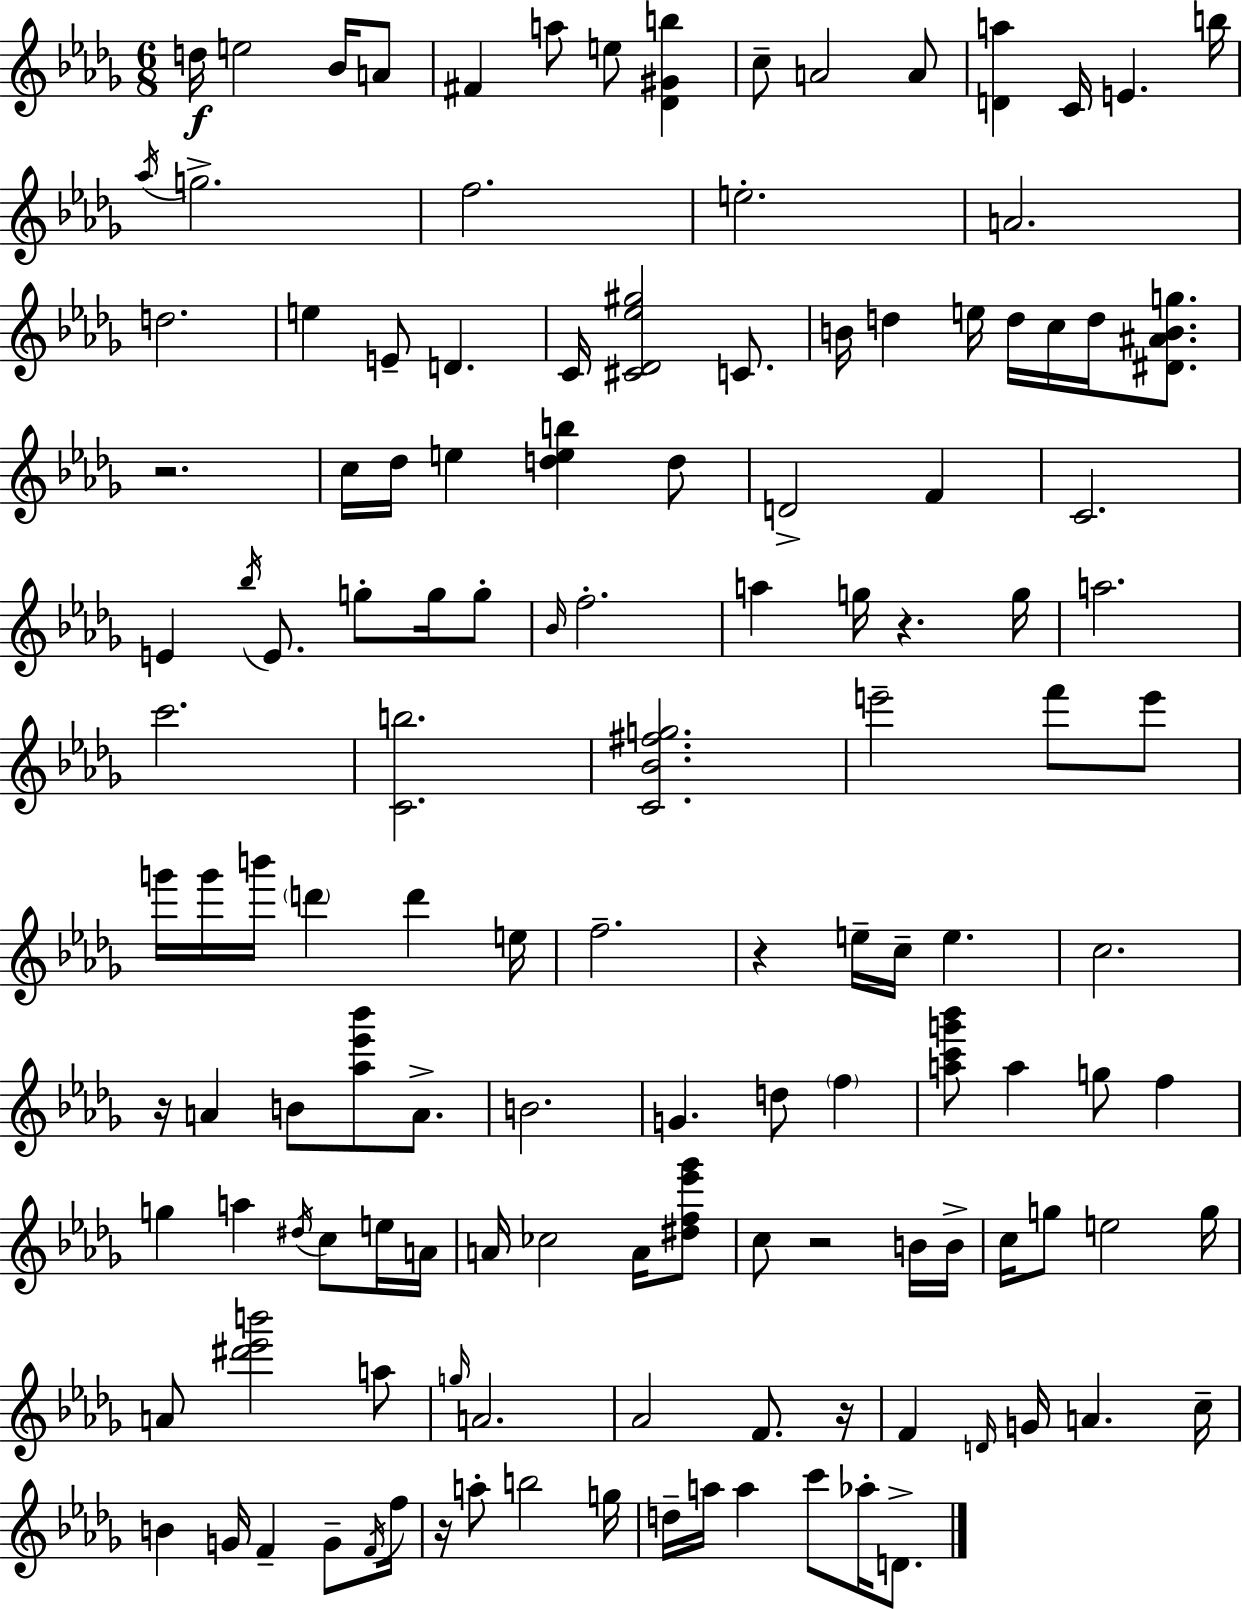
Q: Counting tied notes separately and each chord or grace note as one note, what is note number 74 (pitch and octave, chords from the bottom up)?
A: [Ab5,Eb6,Bb6]